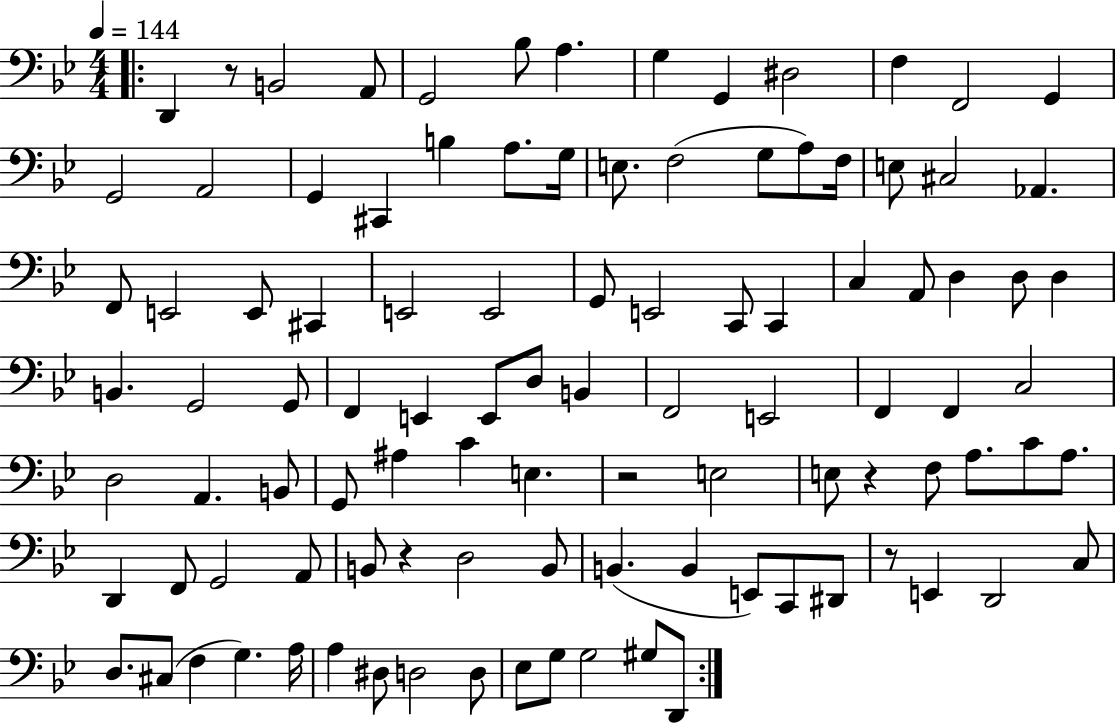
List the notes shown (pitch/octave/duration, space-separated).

D2/q R/e B2/h A2/e G2/h Bb3/e A3/q. G3/q G2/q D#3/h F3/q F2/h G2/q G2/h A2/h G2/q C#2/q B3/q A3/e. G3/s E3/e. F3/h G3/e A3/e F3/s E3/e C#3/h Ab2/q. F2/e E2/h E2/e C#2/q E2/h E2/h G2/e E2/h C2/e C2/q C3/q A2/e D3/q D3/e D3/q B2/q. G2/h G2/e F2/q E2/q E2/e D3/e B2/q F2/h E2/h F2/q F2/q C3/h D3/h A2/q. B2/e G2/e A#3/q C4/q E3/q. R/h E3/h E3/e R/q F3/e A3/e. C4/e A3/e. D2/q F2/e G2/h A2/e B2/e R/q D3/h B2/e B2/q. B2/q E2/e C2/e D#2/e R/e E2/q D2/h C3/e D3/e. C#3/e F3/q G3/q. A3/s A3/q D#3/e D3/h D3/e Eb3/e G3/e G3/h G#3/e D2/e